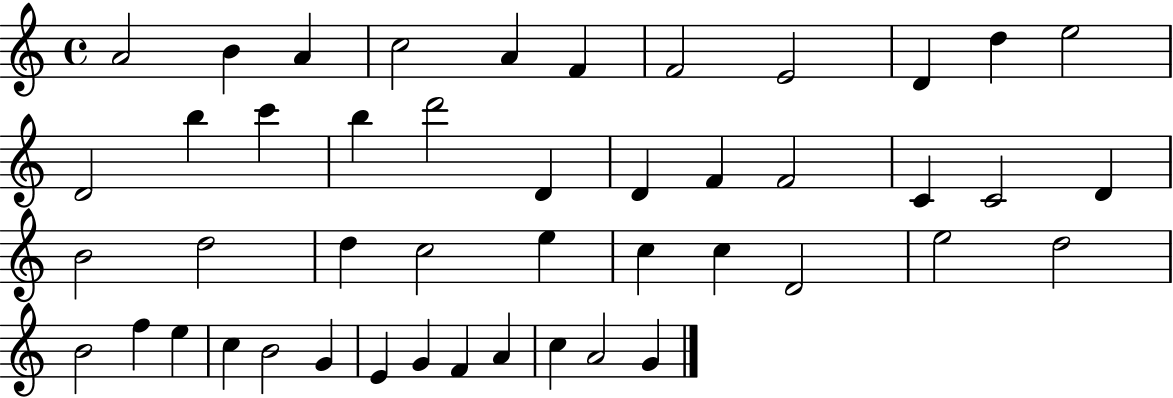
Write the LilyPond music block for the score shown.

{
  \clef treble
  \time 4/4
  \defaultTimeSignature
  \key c \major
  a'2 b'4 a'4 | c''2 a'4 f'4 | f'2 e'2 | d'4 d''4 e''2 | \break d'2 b''4 c'''4 | b''4 d'''2 d'4 | d'4 f'4 f'2 | c'4 c'2 d'4 | \break b'2 d''2 | d''4 c''2 e''4 | c''4 c''4 d'2 | e''2 d''2 | \break b'2 f''4 e''4 | c''4 b'2 g'4 | e'4 g'4 f'4 a'4 | c''4 a'2 g'4 | \break \bar "|."
}